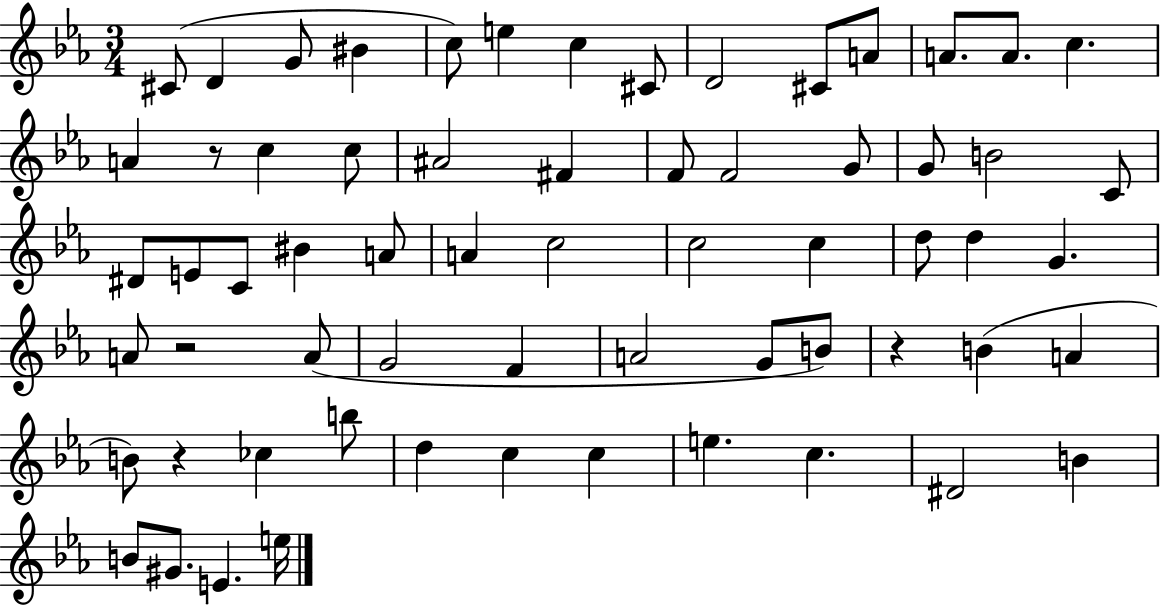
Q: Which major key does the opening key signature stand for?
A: Eb major